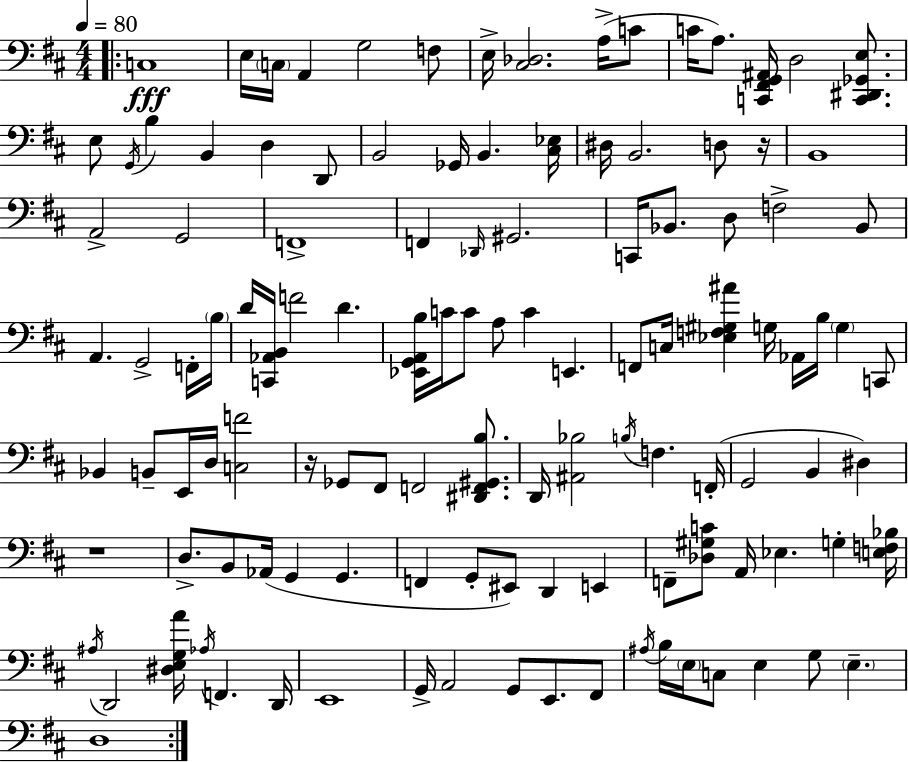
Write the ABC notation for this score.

X:1
T:
M:4/4
L:1/8
Q:1/4=80
K:D clef=bass
|: !fff!=C,8 | E,/2 =C,/2 A,,2 G,4 =F, | !accent!E,/2 [C,_D,]6 (!accent!A,/2 =C | =C/2 A,3/2) [=C,,F,,G,,^A,,]/2 D,4 [=C,,^D,,_G,,E,]3/2 |
E, {/G,,/2} B,2 B,,2 D,2 D,, | B,,4 _G,,/2 B,,3 [C,_E,]/2 | ^D,/2 B,,6 =D, z/2 | B,,8 |
!accent!A,,4 G,,4 | !accent!=F,,8 | =F,,2 {_D,,/2} ^G,,6 | =C,,/2 _B,,3/2 D, !accent!=F,4 _B,, |
A,,3 !accent!G,,4 .=F,,/2 B,/2 | D/2 [=C,,_A,,B,,]/2 =F4 D3 | [_E,,G,,A,,B,]/2 =C/2 =C A, =C2 =E,,3 | =F,, =C,/2 [_E,=F,^G,^A]2 =G,/2 _A,,/2 B,/2 =G,2 =C,, |
_B,,2 !tenuto!=B,, E,,/2 D,/2 [=C,=F]4 | z/2 _G,, F,, =F,,4 [^D,,=F,,^G,,B,]3/2 | D,,/2 [^A,,_B,]4 {/=B,/2} =F,3 (.=F,,/2 | G,,4 B,,2 ^D,2) |
z8 | !accent!D,3/2 B,, (_A,,/2 G,,2 G,,3 | =F,,2 .G,, ^E,,) D,,2 =E,,2 | !tenuto!=F,, [_D,^G,=C] A,,/2 _E,3 .=G,2 [=E,=F,_B,]/2 |
{/^A,/2} D,,4 [^D,E,G,=A]/2 {/_A,/2} =F,,3 =D,,/2 | E,,8 | !accent!G,,/2 A,,4 G,, E,,3/2 F,, | {/^A,/2} B,/2 E,/2 =C, E,2 G, !tenuto!E,3 |
D,8 :|